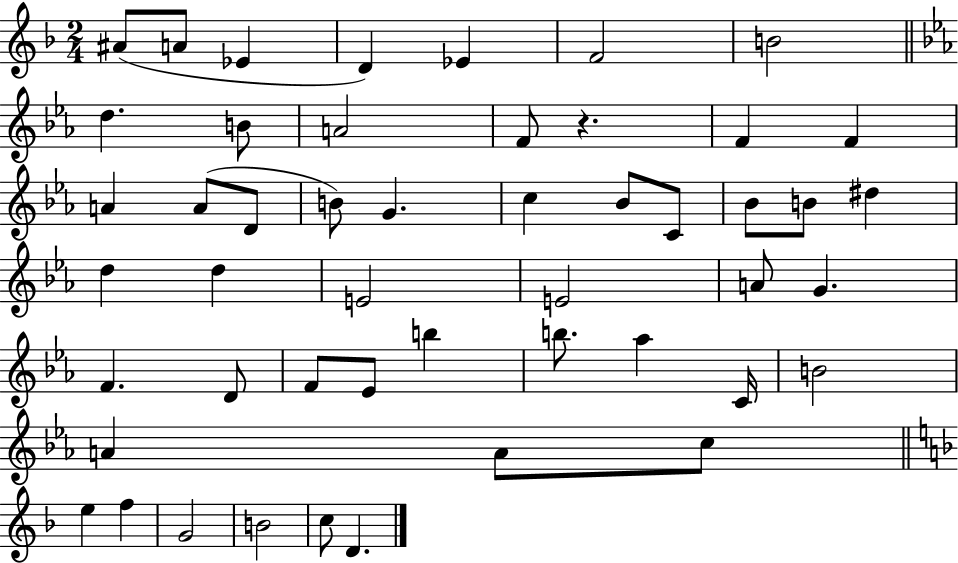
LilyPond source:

{
  \clef treble
  \numericTimeSignature
  \time 2/4
  \key f \major
  ais'8( a'8 ees'4 | d'4) ees'4 | f'2 | b'2 | \break \bar "||" \break \key c \minor d''4. b'8 | a'2 | f'8 r4. | f'4 f'4 | \break a'4 a'8( d'8 | b'8) g'4. | c''4 bes'8 c'8 | bes'8 b'8 dis''4 | \break d''4 d''4 | e'2 | e'2 | a'8 g'4. | \break f'4. d'8 | f'8 ees'8 b''4 | b''8. aes''4 c'16 | b'2 | \break a'4 a'8 c''8 | \bar "||" \break \key d \minor e''4 f''4 | g'2 | b'2 | c''8 d'4. | \break \bar "|."
}